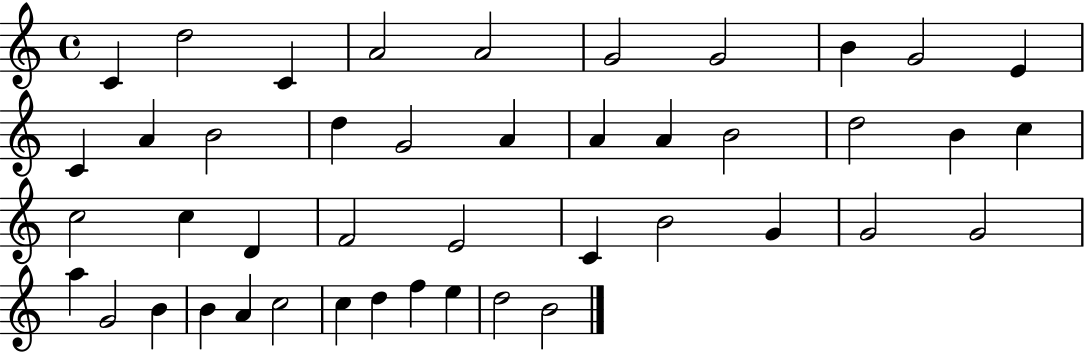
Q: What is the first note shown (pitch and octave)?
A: C4